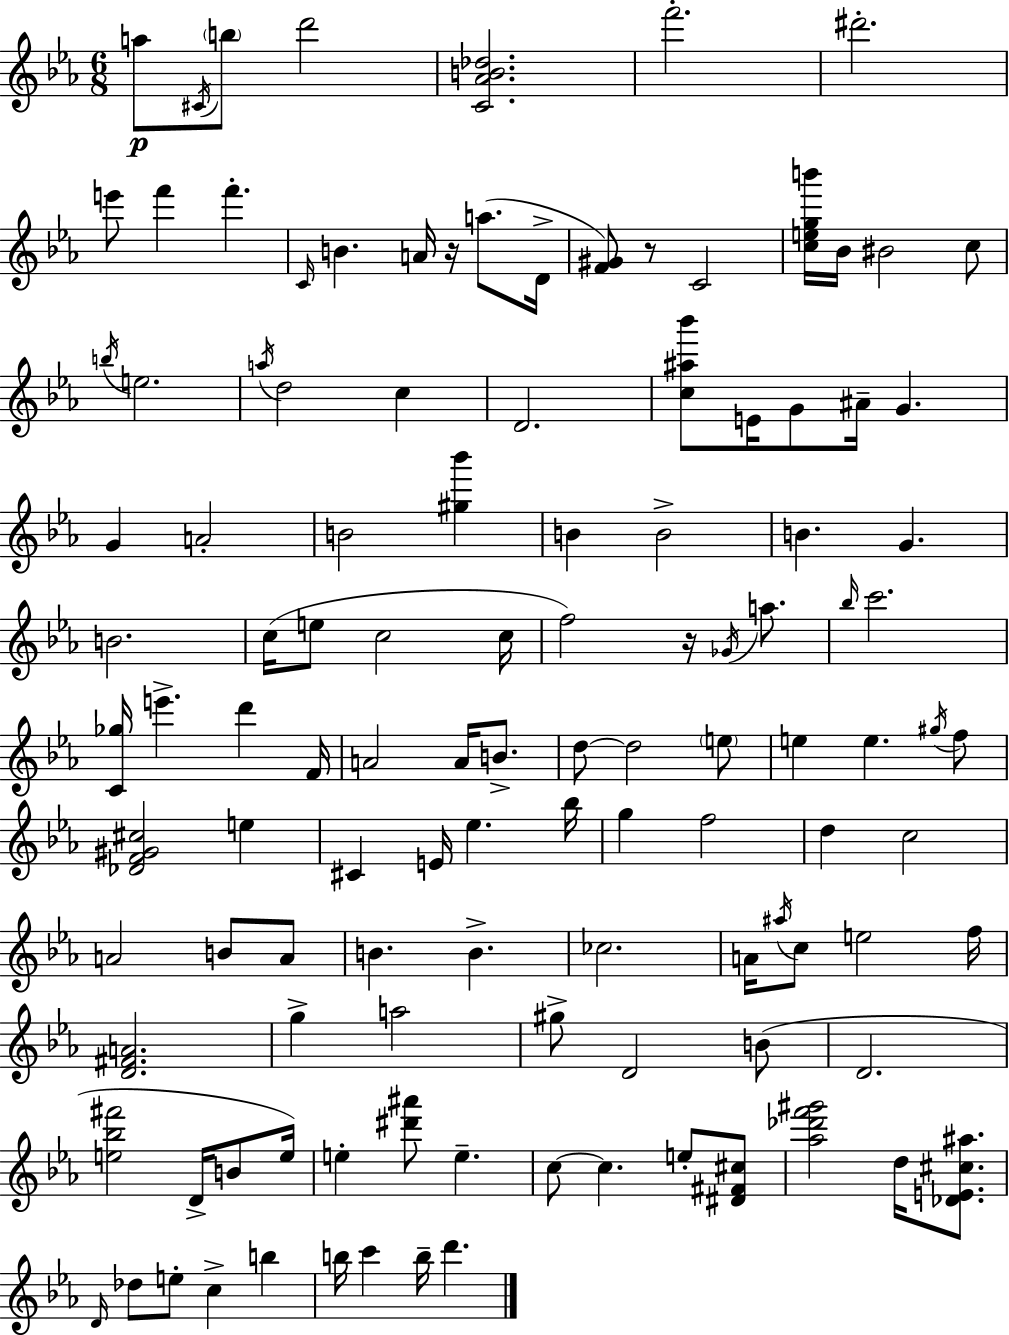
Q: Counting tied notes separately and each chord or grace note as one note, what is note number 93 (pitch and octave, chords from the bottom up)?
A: [E5,Bb5,F#6]